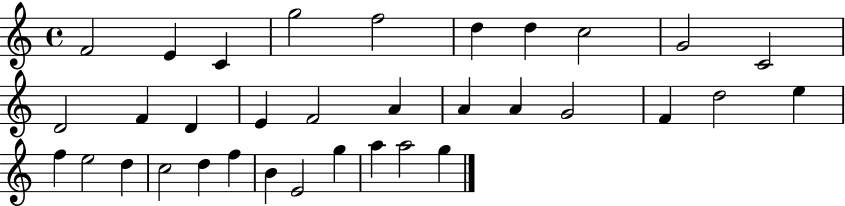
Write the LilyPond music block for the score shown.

{
  \clef treble
  \time 4/4
  \defaultTimeSignature
  \key c \major
  f'2 e'4 c'4 | g''2 f''2 | d''4 d''4 c''2 | g'2 c'2 | \break d'2 f'4 d'4 | e'4 f'2 a'4 | a'4 a'4 g'2 | f'4 d''2 e''4 | \break f''4 e''2 d''4 | c''2 d''4 f''4 | b'4 e'2 g''4 | a''4 a''2 g''4 | \break \bar "|."
}